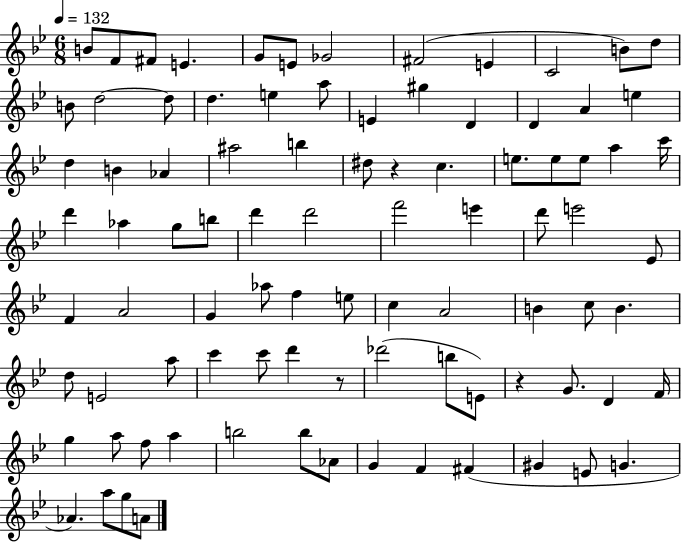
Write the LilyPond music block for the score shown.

{
  \clef treble
  \numericTimeSignature
  \time 6/8
  \key bes \major
  \tempo 4 = 132
  b'8 f'8 fis'8 e'4. | g'8 e'8 ges'2 | fis'2( e'4 | c'2 b'8) d''8 | \break b'8 d''2~ d''8 | d''4. e''4 a''8 | e'4 gis''4 d'4 | d'4 a'4 e''4 | \break d''4 b'4 aes'4 | ais''2 b''4 | dis''8 r4 c''4. | e''8. e''8 e''8 a''4 c'''16 | \break d'''4 aes''4 g''8 b''8 | d'''4 d'''2 | f'''2 e'''4 | d'''8 e'''2 ees'8 | \break f'4 a'2 | g'4 aes''8 f''4 e''8 | c''4 a'2 | b'4 c''8 b'4. | \break d''8 e'2 a''8 | c'''4 c'''8 d'''4 r8 | des'''2( b''8 e'8) | r4 g'8. d'4 f'16 | \break g''4 a''8 f''8 a''4 | b''2 b''8 aes'8 | g'4 f'4 fis'4( | gis'4 e'8 g'4. | \break aes'4.) a''8 g''8 a'8 | \bar "|."
}